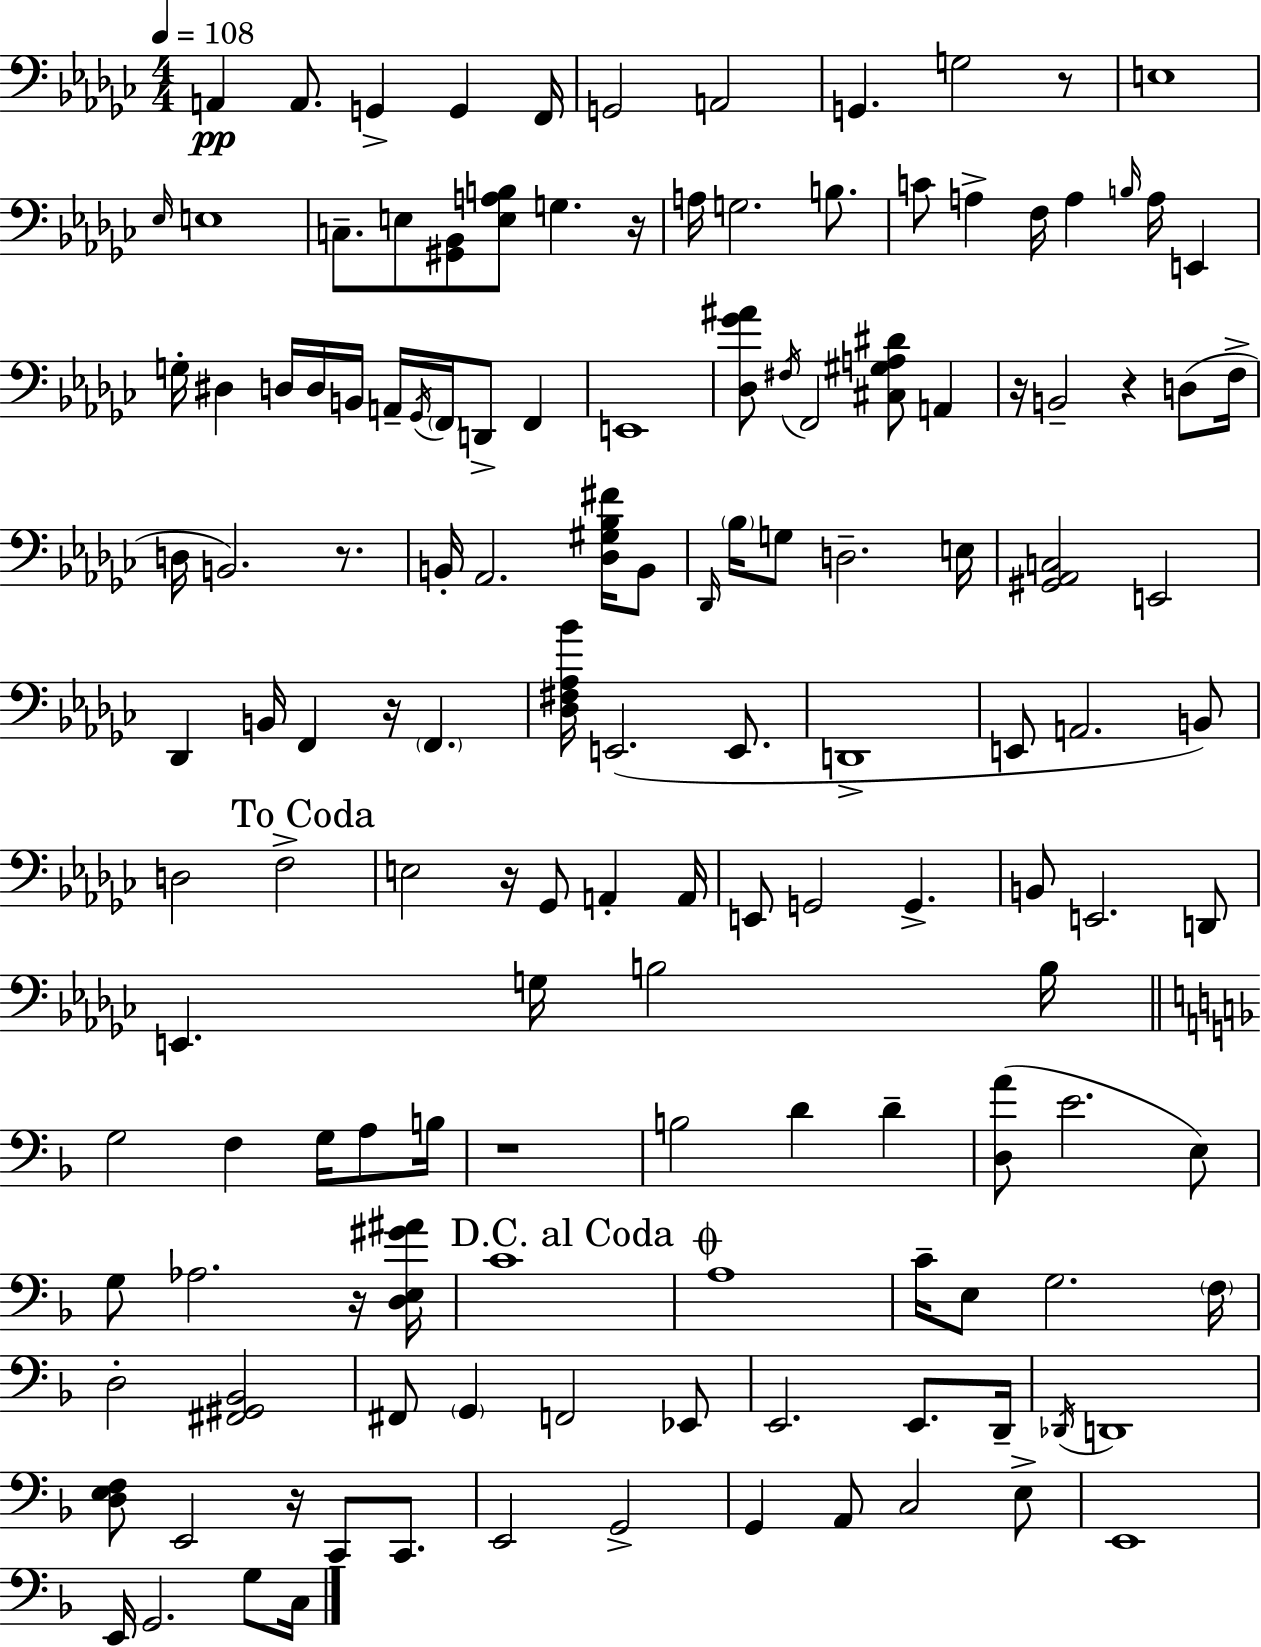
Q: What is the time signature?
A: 4/4